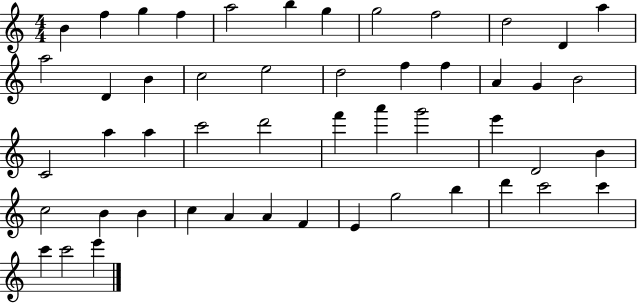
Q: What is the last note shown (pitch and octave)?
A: E6